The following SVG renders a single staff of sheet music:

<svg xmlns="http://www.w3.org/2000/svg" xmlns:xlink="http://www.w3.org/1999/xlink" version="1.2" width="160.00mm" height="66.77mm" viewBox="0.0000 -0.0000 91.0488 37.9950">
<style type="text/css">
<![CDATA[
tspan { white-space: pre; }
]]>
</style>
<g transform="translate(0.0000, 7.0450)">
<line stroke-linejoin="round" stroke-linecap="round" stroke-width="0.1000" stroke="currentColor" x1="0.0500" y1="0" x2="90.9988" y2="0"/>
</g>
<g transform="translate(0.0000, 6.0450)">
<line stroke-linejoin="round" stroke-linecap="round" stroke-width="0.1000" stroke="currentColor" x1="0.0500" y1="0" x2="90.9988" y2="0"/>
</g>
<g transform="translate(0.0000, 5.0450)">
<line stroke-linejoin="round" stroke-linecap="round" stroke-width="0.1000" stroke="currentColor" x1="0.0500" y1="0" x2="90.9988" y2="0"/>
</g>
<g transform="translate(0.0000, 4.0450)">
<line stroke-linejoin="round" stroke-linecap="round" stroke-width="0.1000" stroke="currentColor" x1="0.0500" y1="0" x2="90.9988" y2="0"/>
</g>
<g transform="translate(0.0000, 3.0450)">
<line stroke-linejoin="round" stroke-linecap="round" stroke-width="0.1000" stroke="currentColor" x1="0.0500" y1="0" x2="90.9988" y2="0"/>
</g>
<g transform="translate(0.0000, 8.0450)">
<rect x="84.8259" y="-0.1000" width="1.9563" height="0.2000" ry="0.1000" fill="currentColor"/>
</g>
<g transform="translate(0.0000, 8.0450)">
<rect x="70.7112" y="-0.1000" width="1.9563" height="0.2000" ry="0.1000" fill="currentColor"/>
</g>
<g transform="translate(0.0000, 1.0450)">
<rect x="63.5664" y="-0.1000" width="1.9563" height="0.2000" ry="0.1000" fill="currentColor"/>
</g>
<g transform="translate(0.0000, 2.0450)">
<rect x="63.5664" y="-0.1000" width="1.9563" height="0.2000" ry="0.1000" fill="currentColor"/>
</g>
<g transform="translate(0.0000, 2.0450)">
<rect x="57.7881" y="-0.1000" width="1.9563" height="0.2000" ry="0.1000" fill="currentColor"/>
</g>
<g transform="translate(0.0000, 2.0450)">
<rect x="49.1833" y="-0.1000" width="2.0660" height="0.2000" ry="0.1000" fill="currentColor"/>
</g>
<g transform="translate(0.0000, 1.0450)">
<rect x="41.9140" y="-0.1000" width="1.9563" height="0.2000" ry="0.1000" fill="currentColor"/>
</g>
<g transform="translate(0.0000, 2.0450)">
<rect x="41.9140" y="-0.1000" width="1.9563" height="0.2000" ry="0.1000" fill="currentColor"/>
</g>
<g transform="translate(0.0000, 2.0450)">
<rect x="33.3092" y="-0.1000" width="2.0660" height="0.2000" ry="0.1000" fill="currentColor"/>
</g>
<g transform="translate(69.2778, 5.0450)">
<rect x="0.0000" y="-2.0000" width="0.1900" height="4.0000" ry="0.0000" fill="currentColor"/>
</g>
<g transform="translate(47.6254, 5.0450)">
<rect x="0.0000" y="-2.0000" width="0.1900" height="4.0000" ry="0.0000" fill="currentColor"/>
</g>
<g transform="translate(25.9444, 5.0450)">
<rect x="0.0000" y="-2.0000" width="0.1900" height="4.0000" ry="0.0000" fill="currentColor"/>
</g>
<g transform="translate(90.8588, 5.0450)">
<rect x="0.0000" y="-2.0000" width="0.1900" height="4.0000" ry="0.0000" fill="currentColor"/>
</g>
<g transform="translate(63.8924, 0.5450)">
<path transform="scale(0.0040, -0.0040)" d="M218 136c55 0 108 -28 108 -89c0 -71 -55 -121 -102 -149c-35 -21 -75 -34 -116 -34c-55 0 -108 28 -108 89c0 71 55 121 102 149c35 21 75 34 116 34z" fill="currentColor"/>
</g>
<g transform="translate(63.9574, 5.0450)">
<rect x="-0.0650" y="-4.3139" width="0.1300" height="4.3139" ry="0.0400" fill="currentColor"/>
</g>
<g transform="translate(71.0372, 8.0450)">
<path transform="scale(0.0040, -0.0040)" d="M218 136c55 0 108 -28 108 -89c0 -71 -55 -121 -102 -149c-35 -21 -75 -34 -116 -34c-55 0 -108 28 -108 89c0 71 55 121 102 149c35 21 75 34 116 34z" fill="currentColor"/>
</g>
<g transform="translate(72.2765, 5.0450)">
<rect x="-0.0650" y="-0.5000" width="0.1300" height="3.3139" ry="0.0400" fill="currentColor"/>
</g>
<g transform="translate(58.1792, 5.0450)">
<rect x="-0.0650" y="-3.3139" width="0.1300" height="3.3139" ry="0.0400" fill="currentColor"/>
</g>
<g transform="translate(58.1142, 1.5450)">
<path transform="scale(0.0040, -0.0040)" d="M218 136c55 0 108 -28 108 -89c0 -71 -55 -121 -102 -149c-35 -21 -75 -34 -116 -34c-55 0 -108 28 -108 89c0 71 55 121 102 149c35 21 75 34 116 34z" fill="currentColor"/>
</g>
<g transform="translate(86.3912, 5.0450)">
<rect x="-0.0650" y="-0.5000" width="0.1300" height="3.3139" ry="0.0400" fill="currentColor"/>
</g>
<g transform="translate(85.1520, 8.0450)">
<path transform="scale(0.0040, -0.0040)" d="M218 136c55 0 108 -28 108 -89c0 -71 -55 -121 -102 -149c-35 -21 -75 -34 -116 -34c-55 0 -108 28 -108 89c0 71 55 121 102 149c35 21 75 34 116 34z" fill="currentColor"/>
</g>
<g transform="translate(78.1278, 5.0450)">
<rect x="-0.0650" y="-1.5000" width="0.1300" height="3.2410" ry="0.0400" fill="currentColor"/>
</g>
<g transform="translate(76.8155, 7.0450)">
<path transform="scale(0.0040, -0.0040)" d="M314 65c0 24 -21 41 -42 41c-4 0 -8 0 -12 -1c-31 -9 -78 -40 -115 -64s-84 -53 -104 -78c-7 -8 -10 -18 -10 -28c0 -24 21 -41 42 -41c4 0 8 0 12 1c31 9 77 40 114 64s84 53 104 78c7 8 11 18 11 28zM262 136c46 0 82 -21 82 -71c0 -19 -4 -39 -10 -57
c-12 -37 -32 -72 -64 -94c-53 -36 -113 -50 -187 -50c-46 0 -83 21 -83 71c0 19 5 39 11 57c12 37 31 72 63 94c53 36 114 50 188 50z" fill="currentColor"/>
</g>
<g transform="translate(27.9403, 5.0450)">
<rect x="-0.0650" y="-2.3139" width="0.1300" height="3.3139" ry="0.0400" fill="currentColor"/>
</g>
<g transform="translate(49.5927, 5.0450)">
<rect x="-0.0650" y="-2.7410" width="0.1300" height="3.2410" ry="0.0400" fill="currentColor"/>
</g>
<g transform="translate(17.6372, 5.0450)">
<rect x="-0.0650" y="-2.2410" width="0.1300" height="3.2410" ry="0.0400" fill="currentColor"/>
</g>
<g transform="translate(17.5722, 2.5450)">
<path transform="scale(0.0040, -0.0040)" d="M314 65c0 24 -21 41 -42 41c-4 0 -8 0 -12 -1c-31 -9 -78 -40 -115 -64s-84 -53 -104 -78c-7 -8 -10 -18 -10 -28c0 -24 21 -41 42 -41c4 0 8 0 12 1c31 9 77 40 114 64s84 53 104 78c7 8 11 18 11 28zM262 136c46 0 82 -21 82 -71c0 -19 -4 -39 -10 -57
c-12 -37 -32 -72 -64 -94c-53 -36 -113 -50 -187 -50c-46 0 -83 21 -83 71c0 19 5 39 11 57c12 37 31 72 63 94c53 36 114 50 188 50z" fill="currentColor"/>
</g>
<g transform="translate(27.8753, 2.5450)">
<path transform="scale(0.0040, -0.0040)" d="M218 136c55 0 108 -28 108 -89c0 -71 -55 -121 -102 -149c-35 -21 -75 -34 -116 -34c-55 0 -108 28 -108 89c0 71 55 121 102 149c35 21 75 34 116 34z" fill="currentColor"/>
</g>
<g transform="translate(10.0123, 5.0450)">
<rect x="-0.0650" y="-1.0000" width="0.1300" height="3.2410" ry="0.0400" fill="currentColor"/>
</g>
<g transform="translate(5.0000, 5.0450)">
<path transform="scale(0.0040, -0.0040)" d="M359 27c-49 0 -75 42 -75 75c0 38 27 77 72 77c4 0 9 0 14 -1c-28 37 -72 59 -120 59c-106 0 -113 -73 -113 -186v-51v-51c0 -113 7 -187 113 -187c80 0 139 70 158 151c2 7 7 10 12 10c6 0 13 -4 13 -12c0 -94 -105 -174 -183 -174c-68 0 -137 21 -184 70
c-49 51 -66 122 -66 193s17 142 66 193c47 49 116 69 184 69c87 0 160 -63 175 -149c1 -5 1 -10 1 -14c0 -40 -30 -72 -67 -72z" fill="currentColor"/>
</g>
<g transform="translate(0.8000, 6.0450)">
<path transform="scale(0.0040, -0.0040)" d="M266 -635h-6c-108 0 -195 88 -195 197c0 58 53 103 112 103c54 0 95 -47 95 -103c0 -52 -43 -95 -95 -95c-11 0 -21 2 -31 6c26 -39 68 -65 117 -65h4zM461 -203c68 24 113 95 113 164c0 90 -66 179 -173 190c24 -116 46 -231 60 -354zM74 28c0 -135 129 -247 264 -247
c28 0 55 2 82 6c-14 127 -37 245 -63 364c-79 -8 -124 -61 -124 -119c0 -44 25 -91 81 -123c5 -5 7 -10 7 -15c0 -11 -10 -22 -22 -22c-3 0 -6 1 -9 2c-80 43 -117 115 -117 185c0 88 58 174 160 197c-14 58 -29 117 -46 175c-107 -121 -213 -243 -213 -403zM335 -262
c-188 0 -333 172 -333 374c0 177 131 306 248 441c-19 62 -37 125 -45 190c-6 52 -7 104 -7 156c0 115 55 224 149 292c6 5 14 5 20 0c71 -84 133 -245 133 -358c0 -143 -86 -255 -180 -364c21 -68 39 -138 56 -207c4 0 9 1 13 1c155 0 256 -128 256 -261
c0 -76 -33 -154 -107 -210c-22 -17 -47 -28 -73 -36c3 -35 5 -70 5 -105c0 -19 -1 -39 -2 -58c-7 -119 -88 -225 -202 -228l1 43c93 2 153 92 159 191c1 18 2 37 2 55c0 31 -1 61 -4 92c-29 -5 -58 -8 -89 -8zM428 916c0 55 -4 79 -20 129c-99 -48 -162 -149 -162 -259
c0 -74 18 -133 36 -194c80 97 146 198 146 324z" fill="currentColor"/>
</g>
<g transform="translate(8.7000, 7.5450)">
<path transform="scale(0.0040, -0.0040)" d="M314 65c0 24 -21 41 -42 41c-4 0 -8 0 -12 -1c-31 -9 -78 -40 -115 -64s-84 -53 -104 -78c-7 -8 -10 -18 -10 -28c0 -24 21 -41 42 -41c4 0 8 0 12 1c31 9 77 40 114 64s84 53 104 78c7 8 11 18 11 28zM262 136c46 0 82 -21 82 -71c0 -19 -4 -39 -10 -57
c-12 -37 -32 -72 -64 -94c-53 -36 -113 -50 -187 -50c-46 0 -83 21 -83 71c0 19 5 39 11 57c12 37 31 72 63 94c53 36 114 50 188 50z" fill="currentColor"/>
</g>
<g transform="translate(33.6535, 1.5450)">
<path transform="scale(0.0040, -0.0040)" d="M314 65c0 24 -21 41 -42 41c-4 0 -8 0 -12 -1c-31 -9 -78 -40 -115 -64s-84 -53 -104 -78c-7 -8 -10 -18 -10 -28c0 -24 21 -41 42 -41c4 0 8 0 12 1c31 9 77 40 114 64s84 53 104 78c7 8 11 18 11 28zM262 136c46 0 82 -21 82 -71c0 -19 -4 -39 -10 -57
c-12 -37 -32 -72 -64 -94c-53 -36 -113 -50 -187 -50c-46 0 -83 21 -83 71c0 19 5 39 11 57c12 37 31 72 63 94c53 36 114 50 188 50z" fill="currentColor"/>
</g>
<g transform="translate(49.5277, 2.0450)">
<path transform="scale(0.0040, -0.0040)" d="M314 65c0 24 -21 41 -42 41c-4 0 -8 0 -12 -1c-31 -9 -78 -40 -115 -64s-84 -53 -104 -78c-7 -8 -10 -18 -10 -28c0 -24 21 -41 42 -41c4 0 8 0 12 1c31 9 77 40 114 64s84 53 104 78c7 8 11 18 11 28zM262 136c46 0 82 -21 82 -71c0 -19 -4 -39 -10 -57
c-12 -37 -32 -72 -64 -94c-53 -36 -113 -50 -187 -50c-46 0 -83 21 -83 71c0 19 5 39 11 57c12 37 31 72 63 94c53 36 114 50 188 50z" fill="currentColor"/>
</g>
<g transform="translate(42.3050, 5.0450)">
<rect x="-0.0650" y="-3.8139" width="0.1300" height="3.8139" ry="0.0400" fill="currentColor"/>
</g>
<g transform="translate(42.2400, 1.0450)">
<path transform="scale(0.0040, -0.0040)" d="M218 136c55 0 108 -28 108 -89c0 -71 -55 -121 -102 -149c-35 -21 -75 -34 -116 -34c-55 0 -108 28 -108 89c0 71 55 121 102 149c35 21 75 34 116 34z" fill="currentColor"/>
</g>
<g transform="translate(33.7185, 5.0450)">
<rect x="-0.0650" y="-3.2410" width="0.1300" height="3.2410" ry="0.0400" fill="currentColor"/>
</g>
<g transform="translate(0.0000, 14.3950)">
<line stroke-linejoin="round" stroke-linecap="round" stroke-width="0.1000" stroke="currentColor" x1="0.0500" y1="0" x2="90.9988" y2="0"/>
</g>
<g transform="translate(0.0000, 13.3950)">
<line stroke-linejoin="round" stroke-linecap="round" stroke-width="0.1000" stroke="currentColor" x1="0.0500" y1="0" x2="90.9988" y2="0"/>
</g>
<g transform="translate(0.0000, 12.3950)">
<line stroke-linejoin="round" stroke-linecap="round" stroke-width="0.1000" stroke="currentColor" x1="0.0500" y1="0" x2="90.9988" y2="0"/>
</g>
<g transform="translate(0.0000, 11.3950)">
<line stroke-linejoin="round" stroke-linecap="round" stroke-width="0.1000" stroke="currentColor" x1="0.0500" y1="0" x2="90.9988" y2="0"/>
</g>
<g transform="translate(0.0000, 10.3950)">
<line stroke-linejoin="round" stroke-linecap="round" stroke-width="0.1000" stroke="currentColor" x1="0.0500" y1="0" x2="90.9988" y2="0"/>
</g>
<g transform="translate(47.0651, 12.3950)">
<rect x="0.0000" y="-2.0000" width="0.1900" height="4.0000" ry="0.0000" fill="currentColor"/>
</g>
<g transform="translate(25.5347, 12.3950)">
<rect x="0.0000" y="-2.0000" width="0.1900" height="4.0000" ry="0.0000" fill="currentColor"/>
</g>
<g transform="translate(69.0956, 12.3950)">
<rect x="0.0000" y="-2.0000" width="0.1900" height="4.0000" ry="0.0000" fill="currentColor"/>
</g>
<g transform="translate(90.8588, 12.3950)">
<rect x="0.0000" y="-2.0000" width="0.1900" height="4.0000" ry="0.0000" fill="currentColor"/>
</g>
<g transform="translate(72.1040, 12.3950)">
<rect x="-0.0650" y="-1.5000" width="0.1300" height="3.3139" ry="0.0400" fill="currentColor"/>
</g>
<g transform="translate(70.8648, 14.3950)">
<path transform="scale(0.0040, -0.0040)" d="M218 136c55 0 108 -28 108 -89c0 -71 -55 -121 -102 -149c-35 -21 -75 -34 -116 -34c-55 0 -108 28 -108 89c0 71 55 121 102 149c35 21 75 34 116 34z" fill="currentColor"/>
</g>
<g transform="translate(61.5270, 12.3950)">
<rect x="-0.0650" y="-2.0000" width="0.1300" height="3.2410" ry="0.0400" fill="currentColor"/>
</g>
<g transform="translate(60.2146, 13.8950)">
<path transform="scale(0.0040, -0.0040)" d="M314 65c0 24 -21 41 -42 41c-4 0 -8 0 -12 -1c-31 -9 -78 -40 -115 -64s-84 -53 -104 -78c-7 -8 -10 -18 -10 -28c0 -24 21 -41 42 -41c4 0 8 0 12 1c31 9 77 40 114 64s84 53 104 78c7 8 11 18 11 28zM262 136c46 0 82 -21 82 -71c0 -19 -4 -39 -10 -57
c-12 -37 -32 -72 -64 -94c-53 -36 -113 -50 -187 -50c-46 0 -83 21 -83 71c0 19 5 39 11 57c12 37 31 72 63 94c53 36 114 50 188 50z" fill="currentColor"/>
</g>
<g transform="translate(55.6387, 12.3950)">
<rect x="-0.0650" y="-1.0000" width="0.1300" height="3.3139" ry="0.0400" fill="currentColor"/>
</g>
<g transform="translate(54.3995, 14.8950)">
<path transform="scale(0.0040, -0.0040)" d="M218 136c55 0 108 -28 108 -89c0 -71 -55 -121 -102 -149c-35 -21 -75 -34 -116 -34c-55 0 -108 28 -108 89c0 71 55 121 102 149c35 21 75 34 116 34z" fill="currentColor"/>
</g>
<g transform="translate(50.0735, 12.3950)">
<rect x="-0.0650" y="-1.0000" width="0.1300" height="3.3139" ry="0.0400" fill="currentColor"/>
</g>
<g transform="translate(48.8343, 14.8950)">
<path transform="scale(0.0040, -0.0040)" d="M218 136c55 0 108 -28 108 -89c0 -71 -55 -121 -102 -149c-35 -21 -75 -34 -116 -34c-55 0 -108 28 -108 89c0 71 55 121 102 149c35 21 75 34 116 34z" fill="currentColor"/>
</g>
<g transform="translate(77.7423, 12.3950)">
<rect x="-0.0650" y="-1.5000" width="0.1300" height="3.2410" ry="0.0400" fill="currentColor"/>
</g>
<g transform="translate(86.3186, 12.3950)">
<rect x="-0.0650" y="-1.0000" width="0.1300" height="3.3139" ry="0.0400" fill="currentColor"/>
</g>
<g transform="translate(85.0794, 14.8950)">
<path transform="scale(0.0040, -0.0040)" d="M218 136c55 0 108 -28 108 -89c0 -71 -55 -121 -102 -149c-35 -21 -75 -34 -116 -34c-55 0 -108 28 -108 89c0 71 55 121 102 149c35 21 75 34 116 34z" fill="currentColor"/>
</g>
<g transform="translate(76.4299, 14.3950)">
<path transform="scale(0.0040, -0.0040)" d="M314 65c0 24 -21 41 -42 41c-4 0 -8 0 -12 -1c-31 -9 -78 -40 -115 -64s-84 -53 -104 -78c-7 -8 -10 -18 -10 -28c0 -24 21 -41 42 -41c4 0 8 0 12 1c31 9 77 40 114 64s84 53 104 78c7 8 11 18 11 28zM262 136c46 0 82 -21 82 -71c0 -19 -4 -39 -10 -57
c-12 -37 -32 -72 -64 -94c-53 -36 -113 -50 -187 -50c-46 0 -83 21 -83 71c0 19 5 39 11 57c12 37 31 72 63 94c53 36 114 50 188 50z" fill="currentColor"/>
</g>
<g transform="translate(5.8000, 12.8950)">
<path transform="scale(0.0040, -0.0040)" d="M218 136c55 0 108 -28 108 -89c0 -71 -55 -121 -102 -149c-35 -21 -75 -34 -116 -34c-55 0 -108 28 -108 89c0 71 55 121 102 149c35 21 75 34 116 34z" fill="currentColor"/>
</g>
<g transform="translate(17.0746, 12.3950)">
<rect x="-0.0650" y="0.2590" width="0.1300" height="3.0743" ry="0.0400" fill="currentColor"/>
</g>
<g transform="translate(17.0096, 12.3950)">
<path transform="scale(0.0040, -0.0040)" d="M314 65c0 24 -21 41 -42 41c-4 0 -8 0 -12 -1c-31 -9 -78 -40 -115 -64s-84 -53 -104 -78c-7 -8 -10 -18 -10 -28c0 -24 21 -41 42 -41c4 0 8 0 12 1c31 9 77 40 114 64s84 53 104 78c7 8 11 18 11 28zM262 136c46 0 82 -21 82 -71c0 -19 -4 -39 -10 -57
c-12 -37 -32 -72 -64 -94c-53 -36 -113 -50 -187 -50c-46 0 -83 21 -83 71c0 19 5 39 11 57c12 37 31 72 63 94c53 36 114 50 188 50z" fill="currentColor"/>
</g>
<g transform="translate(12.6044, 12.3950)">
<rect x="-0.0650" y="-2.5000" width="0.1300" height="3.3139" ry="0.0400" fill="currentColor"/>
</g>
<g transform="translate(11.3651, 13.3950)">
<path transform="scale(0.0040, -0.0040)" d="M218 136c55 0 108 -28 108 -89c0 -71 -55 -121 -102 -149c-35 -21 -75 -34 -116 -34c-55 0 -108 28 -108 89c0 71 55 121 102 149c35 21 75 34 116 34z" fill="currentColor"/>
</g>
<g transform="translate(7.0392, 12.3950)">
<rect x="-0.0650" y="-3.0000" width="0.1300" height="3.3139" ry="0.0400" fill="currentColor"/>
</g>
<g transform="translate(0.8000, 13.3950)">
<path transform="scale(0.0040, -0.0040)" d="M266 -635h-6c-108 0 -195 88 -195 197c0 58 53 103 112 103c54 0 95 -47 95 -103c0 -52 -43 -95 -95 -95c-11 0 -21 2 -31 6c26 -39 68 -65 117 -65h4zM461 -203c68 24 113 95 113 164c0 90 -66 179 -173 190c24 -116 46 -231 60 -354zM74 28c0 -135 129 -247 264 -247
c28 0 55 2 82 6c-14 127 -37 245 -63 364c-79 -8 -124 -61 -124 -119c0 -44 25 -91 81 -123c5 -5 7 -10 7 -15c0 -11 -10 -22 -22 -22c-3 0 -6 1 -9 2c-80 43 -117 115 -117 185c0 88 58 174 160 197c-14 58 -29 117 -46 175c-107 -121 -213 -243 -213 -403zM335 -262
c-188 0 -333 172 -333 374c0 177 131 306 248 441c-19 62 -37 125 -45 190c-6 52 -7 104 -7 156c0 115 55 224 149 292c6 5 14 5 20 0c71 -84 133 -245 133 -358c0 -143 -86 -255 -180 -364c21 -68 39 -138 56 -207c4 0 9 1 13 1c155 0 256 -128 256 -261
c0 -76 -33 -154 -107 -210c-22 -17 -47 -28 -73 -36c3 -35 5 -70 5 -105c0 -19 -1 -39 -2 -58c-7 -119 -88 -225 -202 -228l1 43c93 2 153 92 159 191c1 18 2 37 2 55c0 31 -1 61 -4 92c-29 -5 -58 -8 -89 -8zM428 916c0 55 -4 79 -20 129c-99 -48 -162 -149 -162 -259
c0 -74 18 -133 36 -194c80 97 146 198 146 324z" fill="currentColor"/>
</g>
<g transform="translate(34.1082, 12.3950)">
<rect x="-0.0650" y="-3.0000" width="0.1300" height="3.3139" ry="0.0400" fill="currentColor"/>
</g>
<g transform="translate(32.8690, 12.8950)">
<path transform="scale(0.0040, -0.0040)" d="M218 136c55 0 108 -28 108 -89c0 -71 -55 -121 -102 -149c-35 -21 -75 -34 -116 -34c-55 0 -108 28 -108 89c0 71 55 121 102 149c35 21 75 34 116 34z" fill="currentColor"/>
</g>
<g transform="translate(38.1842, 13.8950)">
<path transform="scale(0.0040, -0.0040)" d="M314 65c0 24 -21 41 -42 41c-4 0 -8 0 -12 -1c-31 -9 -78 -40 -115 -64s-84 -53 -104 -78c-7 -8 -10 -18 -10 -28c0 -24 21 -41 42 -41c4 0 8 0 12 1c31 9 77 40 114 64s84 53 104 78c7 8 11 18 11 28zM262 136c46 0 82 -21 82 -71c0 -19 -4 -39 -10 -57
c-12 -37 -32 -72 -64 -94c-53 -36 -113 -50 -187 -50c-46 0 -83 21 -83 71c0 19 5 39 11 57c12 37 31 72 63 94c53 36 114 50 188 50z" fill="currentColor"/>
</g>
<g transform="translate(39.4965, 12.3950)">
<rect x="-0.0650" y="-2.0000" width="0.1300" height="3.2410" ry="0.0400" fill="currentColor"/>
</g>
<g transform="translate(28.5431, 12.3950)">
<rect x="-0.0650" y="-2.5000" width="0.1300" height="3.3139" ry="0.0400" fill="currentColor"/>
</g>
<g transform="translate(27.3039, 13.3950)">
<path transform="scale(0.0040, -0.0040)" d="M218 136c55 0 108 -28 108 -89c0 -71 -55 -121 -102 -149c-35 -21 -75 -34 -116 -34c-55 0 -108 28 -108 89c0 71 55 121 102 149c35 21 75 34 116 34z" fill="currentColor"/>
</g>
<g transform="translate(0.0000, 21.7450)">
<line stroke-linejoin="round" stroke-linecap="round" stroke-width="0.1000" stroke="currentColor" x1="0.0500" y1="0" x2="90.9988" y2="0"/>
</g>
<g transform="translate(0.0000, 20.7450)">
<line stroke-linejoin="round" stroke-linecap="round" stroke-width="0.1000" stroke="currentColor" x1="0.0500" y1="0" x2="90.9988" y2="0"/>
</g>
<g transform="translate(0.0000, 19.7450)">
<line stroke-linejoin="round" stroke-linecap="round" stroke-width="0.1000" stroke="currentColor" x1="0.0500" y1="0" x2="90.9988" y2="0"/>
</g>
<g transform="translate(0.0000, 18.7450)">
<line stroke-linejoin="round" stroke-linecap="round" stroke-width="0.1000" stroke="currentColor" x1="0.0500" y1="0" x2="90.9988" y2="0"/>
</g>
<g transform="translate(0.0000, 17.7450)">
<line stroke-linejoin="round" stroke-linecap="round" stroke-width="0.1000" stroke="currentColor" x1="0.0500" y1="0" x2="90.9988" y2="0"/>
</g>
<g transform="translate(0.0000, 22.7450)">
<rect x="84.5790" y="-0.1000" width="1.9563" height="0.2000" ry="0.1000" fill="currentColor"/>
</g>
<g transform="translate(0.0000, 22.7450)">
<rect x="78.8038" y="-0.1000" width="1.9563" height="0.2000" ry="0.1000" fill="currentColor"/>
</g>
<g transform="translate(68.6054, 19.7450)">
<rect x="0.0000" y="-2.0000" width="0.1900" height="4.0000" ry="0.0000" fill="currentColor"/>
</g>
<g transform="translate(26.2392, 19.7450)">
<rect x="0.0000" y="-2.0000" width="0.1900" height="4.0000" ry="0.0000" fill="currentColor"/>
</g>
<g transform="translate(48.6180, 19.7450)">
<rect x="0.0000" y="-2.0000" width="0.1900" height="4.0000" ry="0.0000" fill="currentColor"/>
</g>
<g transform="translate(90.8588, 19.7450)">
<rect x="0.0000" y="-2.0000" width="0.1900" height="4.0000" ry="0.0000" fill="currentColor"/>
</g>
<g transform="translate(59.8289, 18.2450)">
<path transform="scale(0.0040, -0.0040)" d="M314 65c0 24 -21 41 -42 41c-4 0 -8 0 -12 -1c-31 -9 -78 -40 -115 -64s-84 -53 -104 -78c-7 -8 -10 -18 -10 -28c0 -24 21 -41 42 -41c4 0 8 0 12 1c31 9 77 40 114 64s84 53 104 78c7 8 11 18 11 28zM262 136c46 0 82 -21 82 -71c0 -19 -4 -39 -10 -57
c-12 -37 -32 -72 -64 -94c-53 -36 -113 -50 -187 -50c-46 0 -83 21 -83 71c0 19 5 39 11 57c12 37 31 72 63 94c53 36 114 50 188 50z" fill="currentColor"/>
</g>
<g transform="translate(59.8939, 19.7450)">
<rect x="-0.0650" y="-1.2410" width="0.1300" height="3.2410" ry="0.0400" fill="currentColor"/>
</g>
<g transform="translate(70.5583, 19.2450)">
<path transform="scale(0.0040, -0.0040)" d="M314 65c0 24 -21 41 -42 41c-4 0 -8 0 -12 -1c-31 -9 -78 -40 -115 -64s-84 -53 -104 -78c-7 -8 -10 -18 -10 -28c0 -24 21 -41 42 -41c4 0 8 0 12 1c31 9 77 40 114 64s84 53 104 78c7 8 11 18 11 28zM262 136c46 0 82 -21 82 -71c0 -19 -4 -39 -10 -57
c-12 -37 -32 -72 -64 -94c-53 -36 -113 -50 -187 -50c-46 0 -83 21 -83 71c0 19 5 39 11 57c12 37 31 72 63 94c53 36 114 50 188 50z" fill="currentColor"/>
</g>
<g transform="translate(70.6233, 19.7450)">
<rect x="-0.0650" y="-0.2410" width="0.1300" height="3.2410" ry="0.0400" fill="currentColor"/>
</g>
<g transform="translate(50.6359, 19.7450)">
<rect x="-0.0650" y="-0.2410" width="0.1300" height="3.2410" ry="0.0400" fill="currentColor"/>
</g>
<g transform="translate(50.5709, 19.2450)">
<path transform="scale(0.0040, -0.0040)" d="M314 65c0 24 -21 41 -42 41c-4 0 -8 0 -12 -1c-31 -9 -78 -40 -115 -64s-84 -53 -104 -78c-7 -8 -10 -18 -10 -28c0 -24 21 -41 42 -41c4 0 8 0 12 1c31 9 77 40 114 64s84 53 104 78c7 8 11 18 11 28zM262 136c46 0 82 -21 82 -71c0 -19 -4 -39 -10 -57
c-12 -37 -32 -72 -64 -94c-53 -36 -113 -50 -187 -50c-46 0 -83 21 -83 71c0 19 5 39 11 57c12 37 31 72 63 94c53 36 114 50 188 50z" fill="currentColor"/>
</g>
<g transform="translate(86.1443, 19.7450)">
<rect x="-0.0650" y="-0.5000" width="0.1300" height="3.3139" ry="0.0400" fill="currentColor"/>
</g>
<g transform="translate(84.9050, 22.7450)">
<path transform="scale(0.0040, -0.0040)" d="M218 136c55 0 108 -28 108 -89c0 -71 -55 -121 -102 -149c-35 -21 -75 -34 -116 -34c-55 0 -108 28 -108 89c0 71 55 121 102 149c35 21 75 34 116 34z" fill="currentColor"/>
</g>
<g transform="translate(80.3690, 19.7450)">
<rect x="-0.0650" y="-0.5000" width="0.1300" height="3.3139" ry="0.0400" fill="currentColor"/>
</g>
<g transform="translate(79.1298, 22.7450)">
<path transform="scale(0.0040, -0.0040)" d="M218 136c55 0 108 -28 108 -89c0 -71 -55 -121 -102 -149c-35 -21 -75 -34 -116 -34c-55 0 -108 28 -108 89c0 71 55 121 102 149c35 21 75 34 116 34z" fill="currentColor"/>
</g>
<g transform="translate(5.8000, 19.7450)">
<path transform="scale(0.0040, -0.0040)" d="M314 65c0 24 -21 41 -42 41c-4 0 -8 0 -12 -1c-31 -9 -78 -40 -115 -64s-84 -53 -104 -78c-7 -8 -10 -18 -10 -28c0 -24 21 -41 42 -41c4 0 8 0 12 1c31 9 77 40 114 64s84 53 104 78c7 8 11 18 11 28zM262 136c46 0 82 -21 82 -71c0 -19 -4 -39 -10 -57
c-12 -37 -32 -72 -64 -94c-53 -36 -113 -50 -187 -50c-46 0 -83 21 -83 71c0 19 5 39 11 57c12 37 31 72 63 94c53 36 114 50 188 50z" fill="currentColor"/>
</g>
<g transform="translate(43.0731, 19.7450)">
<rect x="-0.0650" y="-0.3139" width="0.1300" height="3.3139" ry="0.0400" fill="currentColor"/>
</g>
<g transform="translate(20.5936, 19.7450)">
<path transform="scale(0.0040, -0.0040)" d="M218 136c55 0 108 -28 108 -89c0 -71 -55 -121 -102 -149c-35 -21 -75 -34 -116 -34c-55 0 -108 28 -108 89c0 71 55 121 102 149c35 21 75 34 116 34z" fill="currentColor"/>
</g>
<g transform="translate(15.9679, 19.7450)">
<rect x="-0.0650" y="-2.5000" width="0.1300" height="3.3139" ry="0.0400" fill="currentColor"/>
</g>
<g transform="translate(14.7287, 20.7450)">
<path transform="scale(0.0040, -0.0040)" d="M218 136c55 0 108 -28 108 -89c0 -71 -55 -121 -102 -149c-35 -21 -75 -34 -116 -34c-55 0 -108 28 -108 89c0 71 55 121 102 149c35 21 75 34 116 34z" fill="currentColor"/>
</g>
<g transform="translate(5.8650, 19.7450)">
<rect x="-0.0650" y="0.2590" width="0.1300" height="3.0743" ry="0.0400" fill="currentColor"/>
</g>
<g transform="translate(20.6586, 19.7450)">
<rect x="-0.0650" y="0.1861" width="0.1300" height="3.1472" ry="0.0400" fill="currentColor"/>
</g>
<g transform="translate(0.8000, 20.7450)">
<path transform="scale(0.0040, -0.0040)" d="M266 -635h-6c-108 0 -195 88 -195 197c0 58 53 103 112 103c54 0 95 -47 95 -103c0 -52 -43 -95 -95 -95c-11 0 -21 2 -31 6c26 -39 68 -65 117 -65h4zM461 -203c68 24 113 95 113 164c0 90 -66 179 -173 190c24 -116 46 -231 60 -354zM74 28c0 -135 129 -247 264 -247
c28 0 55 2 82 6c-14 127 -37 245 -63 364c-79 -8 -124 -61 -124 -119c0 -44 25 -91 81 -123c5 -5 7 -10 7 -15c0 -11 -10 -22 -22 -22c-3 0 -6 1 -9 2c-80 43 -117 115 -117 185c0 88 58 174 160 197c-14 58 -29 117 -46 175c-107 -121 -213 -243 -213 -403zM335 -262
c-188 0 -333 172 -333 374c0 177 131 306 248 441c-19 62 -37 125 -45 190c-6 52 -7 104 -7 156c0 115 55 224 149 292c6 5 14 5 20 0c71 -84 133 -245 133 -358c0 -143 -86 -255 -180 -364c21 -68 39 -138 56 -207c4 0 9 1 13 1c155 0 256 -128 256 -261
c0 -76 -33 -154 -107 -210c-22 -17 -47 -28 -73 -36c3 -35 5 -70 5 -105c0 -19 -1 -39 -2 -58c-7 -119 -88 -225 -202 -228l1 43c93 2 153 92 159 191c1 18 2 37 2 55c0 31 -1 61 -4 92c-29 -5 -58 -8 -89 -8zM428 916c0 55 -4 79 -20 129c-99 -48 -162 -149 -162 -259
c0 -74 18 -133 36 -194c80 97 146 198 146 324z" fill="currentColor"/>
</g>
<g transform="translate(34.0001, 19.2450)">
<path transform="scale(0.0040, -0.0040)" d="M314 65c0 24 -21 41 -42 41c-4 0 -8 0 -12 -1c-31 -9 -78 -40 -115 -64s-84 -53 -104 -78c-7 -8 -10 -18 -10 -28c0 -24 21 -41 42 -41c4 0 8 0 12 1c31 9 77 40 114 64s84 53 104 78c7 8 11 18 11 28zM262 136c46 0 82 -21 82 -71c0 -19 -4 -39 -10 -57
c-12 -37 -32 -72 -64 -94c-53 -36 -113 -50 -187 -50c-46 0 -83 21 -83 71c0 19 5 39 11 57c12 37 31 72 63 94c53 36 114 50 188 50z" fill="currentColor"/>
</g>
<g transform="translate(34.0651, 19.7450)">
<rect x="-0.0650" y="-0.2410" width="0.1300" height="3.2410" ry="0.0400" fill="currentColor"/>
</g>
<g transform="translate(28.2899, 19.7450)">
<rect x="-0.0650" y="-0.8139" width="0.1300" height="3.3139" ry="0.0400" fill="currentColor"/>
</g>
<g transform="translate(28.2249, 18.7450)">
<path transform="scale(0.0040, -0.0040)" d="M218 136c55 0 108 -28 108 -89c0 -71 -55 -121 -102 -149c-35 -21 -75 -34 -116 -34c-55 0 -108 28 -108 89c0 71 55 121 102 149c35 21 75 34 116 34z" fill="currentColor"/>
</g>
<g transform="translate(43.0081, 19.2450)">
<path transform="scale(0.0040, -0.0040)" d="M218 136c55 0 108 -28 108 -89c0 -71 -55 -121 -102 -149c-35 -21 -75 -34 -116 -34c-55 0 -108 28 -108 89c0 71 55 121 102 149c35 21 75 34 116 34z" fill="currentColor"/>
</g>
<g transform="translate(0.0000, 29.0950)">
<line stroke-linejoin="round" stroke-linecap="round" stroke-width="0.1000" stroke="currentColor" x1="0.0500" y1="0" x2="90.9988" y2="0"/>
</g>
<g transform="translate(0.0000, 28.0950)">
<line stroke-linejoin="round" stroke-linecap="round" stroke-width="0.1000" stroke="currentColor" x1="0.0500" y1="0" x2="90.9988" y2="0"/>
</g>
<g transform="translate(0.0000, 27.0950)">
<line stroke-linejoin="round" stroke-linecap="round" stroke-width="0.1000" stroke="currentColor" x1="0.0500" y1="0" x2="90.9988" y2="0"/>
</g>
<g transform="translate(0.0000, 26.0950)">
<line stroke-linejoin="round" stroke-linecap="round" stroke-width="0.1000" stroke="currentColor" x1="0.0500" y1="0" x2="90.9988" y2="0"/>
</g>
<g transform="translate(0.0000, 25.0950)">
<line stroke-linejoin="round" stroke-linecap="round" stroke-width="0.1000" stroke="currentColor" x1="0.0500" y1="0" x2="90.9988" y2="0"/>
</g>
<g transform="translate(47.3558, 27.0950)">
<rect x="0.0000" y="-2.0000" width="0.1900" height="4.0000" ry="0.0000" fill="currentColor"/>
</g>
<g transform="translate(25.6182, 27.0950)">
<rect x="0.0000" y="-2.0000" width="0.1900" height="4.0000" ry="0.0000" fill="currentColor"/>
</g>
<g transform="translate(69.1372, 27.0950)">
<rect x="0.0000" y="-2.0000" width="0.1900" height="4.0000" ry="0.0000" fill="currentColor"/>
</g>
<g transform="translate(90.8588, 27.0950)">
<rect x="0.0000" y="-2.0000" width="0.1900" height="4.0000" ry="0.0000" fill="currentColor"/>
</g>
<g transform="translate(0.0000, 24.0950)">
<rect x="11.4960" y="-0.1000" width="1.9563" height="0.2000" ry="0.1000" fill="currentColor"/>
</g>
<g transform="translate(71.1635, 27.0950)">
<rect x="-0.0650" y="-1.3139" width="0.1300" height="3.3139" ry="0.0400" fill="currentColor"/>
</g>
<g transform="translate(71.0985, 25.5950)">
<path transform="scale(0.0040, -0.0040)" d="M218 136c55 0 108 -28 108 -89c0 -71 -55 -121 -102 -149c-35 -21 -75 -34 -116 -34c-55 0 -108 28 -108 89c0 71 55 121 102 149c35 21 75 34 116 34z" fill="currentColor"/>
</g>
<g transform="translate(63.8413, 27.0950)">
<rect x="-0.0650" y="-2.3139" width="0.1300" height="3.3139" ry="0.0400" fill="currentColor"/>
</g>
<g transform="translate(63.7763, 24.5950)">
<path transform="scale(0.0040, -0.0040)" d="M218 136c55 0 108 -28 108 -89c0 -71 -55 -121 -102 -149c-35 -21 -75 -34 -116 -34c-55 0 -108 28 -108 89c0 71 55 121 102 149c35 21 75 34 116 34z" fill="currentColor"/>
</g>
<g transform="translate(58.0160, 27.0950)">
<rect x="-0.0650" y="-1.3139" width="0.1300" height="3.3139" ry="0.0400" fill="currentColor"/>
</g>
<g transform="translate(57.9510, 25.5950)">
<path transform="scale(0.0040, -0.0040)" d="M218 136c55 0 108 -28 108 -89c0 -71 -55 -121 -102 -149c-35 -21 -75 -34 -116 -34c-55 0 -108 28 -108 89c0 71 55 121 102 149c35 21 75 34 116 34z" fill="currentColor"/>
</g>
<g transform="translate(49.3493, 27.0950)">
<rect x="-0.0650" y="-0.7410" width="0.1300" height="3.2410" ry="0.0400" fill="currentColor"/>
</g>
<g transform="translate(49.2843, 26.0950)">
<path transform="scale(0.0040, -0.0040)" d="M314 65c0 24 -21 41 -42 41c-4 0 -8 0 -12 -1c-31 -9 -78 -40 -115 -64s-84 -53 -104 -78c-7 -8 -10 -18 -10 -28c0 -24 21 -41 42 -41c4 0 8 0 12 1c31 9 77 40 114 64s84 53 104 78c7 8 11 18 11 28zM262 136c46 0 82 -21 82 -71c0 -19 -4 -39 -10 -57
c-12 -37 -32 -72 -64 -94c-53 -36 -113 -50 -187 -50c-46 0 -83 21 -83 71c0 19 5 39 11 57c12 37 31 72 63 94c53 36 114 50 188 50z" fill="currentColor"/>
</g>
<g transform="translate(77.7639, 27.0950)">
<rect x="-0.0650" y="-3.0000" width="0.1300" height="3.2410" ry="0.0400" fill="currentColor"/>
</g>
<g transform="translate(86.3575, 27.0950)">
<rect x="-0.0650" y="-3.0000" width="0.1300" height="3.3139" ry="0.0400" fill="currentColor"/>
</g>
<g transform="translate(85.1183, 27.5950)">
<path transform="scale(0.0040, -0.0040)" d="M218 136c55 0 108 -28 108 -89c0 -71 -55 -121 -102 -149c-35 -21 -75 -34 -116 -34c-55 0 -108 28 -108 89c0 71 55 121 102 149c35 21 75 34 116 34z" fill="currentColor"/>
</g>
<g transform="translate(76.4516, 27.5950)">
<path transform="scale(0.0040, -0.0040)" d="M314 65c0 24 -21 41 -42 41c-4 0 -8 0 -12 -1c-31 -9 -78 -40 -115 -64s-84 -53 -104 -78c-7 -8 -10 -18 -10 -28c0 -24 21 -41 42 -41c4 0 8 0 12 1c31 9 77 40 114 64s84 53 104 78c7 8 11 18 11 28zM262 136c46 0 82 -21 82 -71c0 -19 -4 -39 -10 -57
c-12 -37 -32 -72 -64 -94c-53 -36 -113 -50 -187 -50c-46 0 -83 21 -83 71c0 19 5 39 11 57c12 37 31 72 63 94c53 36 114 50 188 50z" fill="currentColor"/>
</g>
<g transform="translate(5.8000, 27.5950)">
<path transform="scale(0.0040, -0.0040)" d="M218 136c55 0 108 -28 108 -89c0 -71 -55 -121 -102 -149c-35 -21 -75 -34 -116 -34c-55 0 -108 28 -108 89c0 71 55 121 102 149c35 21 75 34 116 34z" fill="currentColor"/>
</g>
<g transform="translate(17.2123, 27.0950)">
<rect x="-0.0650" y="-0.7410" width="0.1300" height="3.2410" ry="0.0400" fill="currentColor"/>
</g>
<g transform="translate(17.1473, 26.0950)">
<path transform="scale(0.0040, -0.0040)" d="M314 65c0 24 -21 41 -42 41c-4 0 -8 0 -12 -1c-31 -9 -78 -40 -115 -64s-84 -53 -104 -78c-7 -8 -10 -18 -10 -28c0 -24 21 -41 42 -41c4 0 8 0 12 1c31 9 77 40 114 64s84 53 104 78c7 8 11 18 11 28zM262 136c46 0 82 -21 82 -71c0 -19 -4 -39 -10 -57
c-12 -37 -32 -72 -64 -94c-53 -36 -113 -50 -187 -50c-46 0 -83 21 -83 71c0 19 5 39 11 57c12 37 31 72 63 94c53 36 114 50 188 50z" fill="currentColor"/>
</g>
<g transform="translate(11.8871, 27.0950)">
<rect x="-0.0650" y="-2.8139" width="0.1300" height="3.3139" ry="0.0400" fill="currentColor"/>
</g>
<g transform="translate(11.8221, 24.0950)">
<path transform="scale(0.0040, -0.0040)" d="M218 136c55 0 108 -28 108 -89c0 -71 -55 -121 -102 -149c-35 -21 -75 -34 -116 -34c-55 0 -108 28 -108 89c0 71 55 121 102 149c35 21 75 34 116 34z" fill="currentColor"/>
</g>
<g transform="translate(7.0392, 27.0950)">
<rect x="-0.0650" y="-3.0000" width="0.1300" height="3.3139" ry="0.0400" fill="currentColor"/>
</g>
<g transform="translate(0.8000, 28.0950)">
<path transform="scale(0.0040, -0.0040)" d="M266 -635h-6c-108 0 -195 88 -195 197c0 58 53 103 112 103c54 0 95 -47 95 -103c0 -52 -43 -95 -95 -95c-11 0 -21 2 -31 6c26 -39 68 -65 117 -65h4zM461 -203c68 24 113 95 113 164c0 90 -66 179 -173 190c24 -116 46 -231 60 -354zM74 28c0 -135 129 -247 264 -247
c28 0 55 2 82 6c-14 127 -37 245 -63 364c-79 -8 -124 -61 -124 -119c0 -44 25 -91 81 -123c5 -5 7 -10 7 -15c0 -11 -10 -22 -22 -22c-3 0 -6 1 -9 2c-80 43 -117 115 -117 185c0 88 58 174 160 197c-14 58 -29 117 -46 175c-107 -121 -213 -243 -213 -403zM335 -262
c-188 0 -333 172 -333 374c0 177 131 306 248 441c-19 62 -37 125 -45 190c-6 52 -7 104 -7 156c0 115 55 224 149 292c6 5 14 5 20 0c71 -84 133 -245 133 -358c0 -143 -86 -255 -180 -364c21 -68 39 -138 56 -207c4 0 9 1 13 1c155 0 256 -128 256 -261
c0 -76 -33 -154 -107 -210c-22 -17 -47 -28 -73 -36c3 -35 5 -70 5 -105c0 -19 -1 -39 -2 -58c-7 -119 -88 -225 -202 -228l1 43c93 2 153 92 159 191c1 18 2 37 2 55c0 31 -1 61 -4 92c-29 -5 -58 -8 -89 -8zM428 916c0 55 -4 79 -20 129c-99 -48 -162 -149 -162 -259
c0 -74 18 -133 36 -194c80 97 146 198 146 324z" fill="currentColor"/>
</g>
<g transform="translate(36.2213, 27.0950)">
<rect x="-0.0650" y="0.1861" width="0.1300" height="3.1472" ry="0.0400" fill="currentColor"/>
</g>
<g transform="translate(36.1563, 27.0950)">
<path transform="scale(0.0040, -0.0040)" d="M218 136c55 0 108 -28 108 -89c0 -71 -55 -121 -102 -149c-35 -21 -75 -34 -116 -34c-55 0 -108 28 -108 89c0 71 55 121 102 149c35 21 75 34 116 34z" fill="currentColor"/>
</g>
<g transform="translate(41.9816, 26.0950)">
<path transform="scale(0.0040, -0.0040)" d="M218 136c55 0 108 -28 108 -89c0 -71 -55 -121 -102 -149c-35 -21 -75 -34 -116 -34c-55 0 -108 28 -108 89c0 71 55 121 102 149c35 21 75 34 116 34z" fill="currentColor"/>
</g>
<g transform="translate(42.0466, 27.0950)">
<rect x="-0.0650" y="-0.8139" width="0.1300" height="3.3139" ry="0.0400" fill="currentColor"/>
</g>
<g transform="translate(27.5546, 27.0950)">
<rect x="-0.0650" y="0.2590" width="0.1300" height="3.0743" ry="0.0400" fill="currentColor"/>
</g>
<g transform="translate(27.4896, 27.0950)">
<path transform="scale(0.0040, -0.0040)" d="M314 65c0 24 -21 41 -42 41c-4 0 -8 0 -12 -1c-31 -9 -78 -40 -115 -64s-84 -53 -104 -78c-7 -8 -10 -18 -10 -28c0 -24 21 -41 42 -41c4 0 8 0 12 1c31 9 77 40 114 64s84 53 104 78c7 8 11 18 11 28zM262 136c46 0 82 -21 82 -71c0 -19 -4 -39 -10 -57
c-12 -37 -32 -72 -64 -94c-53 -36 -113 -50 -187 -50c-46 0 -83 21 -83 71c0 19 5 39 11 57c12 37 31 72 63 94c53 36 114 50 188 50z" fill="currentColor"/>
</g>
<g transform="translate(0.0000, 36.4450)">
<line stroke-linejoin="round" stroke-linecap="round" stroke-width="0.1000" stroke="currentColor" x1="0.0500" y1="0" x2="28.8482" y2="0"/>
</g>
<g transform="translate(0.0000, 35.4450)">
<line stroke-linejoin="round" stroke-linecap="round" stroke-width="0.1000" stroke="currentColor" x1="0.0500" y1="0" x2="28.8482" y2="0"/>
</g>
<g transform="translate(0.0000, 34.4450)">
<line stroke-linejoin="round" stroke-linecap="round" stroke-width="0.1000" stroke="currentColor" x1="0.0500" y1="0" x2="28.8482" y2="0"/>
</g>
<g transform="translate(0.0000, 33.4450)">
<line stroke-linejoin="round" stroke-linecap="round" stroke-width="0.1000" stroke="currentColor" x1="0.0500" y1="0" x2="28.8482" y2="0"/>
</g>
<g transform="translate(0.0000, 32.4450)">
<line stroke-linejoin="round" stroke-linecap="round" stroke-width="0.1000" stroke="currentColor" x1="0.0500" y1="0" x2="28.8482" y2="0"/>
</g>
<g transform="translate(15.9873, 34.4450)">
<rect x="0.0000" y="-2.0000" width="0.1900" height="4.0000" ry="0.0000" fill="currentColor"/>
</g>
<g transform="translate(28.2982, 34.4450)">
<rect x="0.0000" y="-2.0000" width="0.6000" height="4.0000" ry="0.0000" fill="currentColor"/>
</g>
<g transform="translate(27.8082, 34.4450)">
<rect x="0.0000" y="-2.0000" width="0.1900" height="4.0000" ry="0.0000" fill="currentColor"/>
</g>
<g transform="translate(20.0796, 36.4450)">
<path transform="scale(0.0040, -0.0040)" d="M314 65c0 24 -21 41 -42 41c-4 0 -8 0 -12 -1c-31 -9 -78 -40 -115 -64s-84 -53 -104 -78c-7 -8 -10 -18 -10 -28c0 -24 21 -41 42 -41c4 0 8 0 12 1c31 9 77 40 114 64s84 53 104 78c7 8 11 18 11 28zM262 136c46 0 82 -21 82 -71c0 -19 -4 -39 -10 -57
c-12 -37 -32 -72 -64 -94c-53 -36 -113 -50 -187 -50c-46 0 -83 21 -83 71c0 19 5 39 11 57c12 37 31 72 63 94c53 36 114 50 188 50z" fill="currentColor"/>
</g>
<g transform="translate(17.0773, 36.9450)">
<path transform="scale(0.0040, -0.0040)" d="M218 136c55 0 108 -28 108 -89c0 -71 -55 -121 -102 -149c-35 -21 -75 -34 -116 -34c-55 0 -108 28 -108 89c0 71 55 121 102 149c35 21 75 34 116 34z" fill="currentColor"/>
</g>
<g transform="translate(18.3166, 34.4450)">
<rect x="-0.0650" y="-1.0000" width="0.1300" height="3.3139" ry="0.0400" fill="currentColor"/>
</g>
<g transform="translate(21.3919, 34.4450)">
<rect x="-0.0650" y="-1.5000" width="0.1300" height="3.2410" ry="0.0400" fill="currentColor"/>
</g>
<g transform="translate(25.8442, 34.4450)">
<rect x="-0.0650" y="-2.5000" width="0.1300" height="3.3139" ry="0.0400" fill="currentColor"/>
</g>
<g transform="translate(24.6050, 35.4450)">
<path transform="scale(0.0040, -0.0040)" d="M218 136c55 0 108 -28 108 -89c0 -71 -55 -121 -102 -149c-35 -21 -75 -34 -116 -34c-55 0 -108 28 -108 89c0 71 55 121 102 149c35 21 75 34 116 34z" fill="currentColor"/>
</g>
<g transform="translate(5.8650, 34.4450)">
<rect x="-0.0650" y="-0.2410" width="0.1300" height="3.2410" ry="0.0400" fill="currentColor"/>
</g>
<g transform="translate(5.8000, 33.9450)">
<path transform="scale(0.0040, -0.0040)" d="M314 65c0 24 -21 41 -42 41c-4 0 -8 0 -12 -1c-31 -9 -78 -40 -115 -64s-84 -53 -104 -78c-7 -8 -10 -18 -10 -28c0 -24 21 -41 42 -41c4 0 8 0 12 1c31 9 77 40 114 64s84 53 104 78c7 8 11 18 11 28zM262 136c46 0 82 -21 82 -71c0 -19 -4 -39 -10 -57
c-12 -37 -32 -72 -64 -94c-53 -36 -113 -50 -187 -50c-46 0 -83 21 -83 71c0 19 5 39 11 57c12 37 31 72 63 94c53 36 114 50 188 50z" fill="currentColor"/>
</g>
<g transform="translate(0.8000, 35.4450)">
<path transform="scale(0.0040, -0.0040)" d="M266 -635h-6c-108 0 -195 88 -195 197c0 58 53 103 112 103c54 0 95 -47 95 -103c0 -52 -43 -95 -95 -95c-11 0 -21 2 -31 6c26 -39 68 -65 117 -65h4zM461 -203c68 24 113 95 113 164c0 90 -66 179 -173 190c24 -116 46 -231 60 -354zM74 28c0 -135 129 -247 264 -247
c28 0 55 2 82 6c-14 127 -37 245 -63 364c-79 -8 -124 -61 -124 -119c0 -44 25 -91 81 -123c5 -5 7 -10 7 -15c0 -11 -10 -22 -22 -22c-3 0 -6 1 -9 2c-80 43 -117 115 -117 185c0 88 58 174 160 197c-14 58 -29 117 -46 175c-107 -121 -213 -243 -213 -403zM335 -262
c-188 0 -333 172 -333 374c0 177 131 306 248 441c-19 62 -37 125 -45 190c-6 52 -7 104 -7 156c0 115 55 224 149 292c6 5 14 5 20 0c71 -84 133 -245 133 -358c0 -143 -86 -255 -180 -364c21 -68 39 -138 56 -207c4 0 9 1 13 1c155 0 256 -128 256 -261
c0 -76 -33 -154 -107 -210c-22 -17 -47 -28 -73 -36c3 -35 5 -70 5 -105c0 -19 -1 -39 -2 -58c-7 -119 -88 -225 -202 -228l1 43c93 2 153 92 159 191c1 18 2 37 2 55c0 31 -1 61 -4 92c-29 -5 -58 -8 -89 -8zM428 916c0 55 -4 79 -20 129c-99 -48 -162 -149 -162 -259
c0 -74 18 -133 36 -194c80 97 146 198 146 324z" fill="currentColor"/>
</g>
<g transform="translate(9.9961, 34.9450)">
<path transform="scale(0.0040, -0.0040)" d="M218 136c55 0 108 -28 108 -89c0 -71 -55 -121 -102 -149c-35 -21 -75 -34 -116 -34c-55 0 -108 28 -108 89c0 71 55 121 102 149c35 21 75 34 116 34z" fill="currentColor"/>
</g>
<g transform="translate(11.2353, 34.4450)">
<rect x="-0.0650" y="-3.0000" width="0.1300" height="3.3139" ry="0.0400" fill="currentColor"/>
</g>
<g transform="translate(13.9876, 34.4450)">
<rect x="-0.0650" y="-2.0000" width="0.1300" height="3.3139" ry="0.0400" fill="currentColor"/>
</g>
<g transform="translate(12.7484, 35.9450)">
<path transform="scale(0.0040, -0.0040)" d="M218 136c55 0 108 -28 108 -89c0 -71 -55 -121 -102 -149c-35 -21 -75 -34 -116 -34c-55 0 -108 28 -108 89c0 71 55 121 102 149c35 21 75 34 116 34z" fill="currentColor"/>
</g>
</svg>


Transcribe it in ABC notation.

X:1
T:
M:C
L:1/8
K:C
D4 g4 | g2 b4 c'2 | a4 b2 d'2 | C2 E4 C2 |
A2 G2 B4 | G2 A2 F4 | D2 D2 F4 | E2 E4 D2 |
B4 G2 B2 | d2 c4 c2 | c4 e4 | c4 C2 C2 |
A2 a2 d4 | B4 B2 d2 | d4 e2 g2 | e2 A4 A2 |
c4 A2 F2 | D2 E4 G2 |]